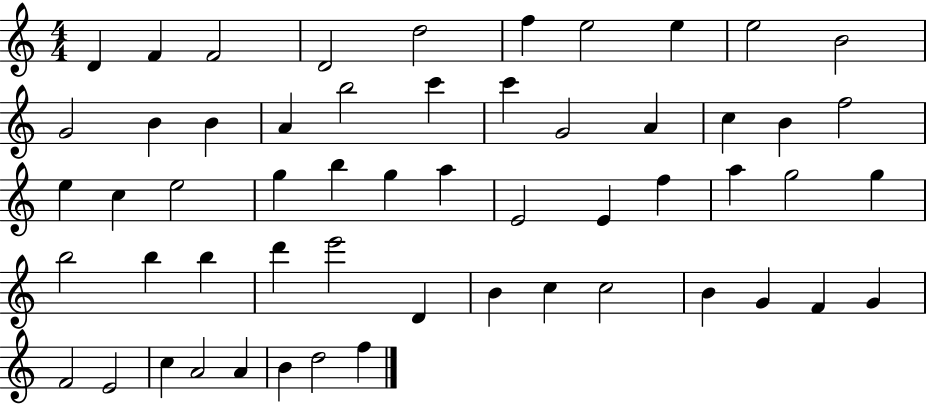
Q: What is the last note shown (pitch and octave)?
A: F5